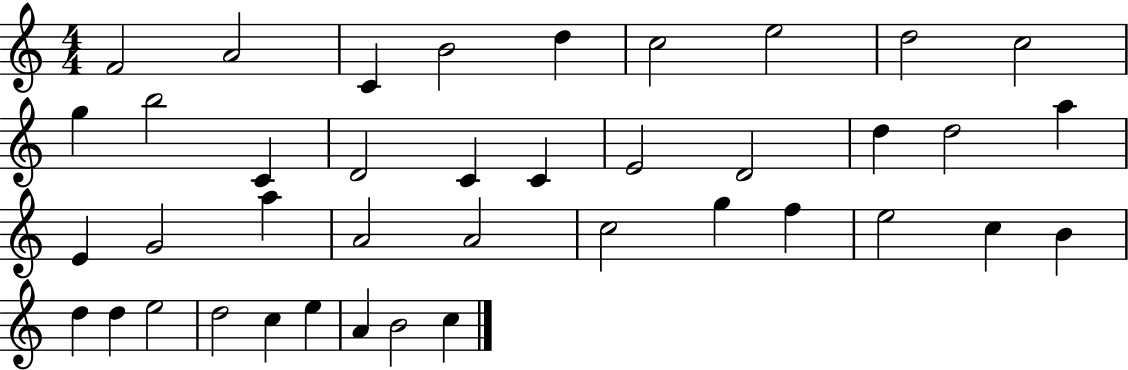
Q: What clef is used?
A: treble